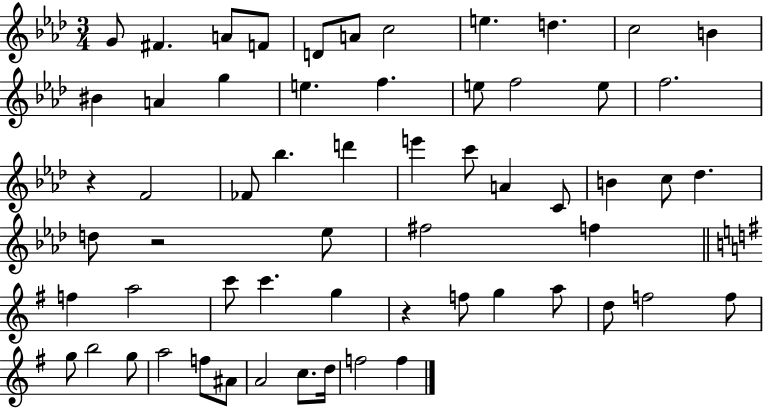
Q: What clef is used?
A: treble